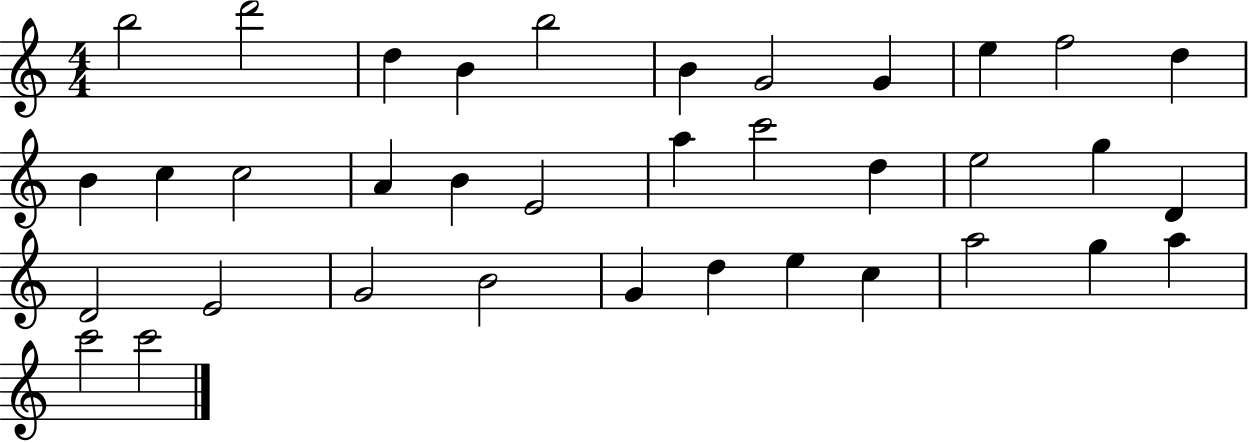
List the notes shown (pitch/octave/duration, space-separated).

B5/h D6/h D5/q B4/q B5/h B4/q G4/h G4/q E5/q F5/h D5/q B4/q C5/q C5/h A4/q B4/q E4/h A5/q C6/h D5/q E5/h G5/q D4/q D4/h E4/h G4/h B4/h G4/q D5/q E5/q C5/q A5/h G5/q A5/q C6/h C6/h